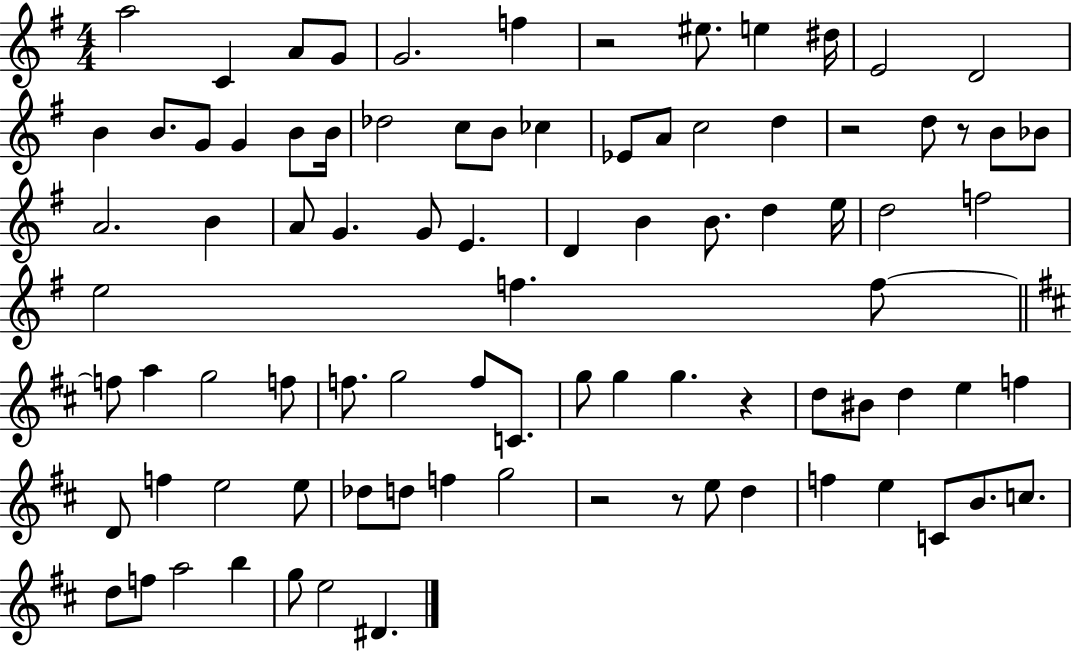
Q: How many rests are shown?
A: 6